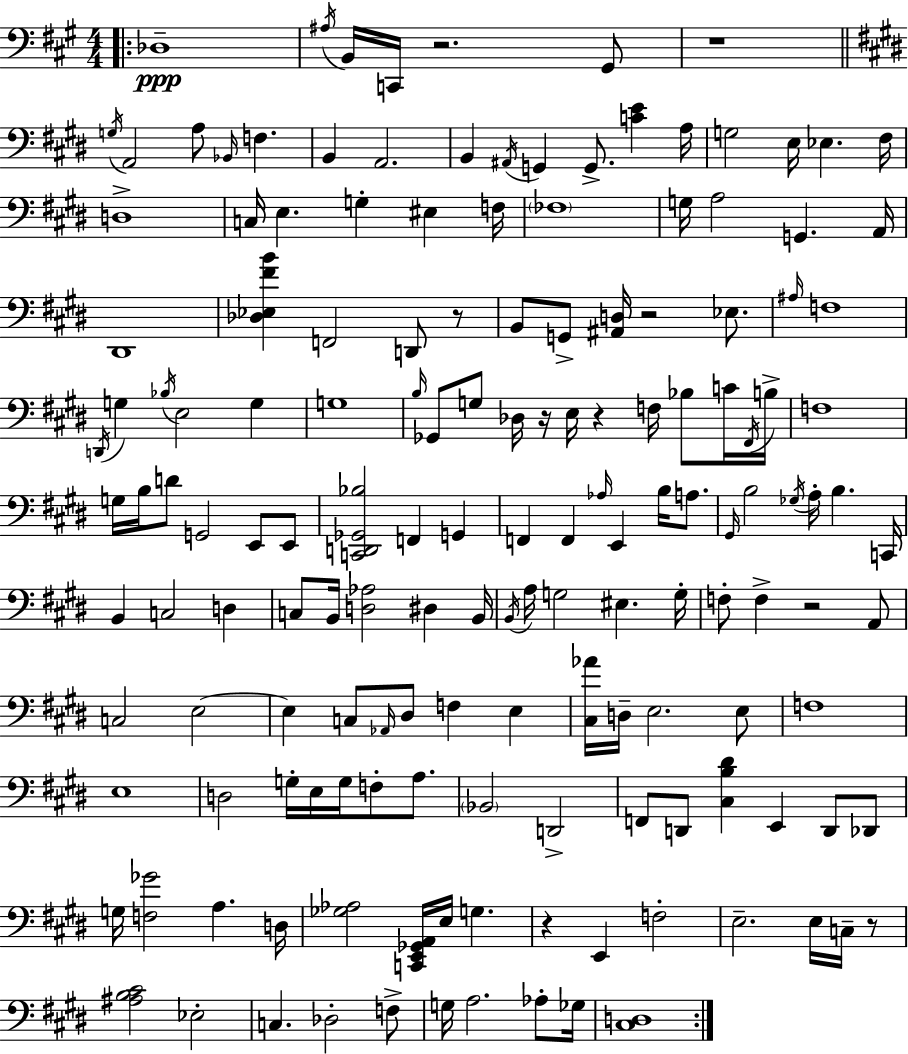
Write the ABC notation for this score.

X:1
T:
M:4/4
L:1/8
K:A clef=bass
|: !ppp!!tenuto!_D,8 | {/^A,/2} B,,/2 =C,,/2 z6 G,, | z8 ||
K:E clef=bass
{/=G,/2} A,,4 A, {_B,,/2} =F,3 | B,,2 A,,6 | B,,2 {/^A,,/2} =G,,2 !accent!=G,,3/2 [=CE]2 =A,/2 | =G,4 E,/2 _E,3 F,/2 |
!accent!=D,8 | =C,/2 E,3 .=G,2 ^E,2 =F,/2 | _F,8 | =G,/2 A,4 =G,,3 A,,/2 |
D,,8 | [_D,_E,FB]2 =F,,4 =D,, z | B,, !accent!=G,, [^A,,=D,]/2 z4 _E,3/2 | {^A,/2} =F,8 |
{/=D,,/2} =G,2 {/_B,/2} E,4 =G,2 | =G,8 | {B,/2} _G,, =G, _D,/2 z/2 E,/2 z2 =F,/2 _B, =C/2 {/^F,,/2} !accent!=B,/2 | =F,8 |
=G,/2 B,/2 =D =G,,4 E,, E,, | [=C,,=D,,_G,,_B,]4 =F,,2 =G,,2 | =F,,2 =F,,2 {_A,/2} E,,2 B,/2 =A,3/2 | {G,,/2} B,4 {/_G,/2} .A,/2 B,3 =C,,/2 |
B,,2 =C,4 =D,2 | =C, B,,/2 [=D,_A,]4 ^D,2 B,,/2 | {/B,,/2} A,/2 =G,4 ^E,3 .=G,/2 | .=F, !accent!=F,2 z4 A,, |
=C,4 E,4- | E,2 =C, {_A,,/2} D, =F,2 E,2 | [C,_A]/2 !tenuto!=D,/2 E,6 E, | =F,8 |
E,8 | =D,4 .=G,/2 E,/2 =G,/2 .=F, A,3/2 | _B,,4 !accent!=D,,4 | =F,, =D,, [C,B,^D]2 E,,2 =D,, _D,, |
=G,/2 [=F,_G]4 A,3 =D,/2 | [_G,_A,]4 [=C,,E,,_G,,=A,,]/2 E,/2 =G,3 | z2 E,,2 .=F,4 | !tenuto!E,6 E,/2 !tenuto!=C,/2 z |
[^A,B,C]4 ._E,4 | =C,3 ._D,4 !accent!=F, | =G,/2 A,6 ._A, _G,/2 | [C,=D,]8 :|